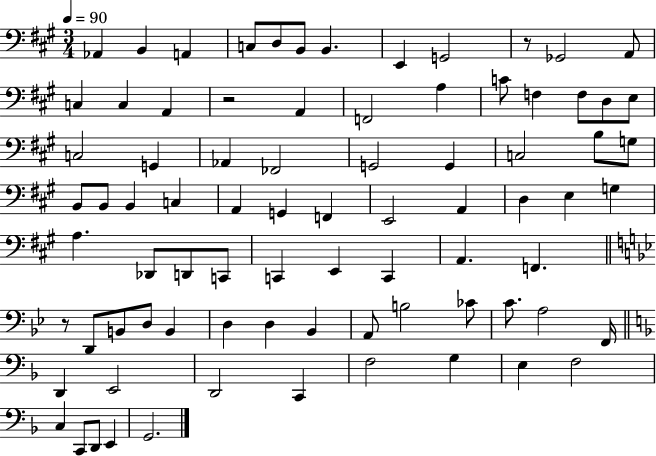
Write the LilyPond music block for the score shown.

{
  \clef bass
  \numericTimeSignature
  \time 3/4
  \key a \major
  \tempo 4 = 90
  aes,4 b,4 a,4 | c8 d8 b,8 b,4. | e,4 g,2 | r8 ges,2 a,8 | \break c4 c4 a,4 | r2 a,4 | f,2 a4 | c'8 f4 f8 d8 e8 | \break c2 g,4 | aes,4 fes,2 | g,2 g,4 | c2 b8 g8 | \break b,8 b,8 b,4 c4 | a,4 g,4 f,4 | e,2 a,4 | d4 e4 g4 | \break a4. des,8 d,8 c,8 | c,4 e,4 c,4 | a,4. f,4. | \bar "||" \break \key bes \major r8 d,8 b,8 d8 b,4 | d4 d4 bes,4 | a,8 b2 ces'8 | c'8. a2 f,16 | \break \bar "||" \break \key f \major d,4 e,2 | d,2 c,4 | f2 g4 | e4 f2 | \break c4 c,8 d,8 e,4 | g,2. | \bar "|."
}